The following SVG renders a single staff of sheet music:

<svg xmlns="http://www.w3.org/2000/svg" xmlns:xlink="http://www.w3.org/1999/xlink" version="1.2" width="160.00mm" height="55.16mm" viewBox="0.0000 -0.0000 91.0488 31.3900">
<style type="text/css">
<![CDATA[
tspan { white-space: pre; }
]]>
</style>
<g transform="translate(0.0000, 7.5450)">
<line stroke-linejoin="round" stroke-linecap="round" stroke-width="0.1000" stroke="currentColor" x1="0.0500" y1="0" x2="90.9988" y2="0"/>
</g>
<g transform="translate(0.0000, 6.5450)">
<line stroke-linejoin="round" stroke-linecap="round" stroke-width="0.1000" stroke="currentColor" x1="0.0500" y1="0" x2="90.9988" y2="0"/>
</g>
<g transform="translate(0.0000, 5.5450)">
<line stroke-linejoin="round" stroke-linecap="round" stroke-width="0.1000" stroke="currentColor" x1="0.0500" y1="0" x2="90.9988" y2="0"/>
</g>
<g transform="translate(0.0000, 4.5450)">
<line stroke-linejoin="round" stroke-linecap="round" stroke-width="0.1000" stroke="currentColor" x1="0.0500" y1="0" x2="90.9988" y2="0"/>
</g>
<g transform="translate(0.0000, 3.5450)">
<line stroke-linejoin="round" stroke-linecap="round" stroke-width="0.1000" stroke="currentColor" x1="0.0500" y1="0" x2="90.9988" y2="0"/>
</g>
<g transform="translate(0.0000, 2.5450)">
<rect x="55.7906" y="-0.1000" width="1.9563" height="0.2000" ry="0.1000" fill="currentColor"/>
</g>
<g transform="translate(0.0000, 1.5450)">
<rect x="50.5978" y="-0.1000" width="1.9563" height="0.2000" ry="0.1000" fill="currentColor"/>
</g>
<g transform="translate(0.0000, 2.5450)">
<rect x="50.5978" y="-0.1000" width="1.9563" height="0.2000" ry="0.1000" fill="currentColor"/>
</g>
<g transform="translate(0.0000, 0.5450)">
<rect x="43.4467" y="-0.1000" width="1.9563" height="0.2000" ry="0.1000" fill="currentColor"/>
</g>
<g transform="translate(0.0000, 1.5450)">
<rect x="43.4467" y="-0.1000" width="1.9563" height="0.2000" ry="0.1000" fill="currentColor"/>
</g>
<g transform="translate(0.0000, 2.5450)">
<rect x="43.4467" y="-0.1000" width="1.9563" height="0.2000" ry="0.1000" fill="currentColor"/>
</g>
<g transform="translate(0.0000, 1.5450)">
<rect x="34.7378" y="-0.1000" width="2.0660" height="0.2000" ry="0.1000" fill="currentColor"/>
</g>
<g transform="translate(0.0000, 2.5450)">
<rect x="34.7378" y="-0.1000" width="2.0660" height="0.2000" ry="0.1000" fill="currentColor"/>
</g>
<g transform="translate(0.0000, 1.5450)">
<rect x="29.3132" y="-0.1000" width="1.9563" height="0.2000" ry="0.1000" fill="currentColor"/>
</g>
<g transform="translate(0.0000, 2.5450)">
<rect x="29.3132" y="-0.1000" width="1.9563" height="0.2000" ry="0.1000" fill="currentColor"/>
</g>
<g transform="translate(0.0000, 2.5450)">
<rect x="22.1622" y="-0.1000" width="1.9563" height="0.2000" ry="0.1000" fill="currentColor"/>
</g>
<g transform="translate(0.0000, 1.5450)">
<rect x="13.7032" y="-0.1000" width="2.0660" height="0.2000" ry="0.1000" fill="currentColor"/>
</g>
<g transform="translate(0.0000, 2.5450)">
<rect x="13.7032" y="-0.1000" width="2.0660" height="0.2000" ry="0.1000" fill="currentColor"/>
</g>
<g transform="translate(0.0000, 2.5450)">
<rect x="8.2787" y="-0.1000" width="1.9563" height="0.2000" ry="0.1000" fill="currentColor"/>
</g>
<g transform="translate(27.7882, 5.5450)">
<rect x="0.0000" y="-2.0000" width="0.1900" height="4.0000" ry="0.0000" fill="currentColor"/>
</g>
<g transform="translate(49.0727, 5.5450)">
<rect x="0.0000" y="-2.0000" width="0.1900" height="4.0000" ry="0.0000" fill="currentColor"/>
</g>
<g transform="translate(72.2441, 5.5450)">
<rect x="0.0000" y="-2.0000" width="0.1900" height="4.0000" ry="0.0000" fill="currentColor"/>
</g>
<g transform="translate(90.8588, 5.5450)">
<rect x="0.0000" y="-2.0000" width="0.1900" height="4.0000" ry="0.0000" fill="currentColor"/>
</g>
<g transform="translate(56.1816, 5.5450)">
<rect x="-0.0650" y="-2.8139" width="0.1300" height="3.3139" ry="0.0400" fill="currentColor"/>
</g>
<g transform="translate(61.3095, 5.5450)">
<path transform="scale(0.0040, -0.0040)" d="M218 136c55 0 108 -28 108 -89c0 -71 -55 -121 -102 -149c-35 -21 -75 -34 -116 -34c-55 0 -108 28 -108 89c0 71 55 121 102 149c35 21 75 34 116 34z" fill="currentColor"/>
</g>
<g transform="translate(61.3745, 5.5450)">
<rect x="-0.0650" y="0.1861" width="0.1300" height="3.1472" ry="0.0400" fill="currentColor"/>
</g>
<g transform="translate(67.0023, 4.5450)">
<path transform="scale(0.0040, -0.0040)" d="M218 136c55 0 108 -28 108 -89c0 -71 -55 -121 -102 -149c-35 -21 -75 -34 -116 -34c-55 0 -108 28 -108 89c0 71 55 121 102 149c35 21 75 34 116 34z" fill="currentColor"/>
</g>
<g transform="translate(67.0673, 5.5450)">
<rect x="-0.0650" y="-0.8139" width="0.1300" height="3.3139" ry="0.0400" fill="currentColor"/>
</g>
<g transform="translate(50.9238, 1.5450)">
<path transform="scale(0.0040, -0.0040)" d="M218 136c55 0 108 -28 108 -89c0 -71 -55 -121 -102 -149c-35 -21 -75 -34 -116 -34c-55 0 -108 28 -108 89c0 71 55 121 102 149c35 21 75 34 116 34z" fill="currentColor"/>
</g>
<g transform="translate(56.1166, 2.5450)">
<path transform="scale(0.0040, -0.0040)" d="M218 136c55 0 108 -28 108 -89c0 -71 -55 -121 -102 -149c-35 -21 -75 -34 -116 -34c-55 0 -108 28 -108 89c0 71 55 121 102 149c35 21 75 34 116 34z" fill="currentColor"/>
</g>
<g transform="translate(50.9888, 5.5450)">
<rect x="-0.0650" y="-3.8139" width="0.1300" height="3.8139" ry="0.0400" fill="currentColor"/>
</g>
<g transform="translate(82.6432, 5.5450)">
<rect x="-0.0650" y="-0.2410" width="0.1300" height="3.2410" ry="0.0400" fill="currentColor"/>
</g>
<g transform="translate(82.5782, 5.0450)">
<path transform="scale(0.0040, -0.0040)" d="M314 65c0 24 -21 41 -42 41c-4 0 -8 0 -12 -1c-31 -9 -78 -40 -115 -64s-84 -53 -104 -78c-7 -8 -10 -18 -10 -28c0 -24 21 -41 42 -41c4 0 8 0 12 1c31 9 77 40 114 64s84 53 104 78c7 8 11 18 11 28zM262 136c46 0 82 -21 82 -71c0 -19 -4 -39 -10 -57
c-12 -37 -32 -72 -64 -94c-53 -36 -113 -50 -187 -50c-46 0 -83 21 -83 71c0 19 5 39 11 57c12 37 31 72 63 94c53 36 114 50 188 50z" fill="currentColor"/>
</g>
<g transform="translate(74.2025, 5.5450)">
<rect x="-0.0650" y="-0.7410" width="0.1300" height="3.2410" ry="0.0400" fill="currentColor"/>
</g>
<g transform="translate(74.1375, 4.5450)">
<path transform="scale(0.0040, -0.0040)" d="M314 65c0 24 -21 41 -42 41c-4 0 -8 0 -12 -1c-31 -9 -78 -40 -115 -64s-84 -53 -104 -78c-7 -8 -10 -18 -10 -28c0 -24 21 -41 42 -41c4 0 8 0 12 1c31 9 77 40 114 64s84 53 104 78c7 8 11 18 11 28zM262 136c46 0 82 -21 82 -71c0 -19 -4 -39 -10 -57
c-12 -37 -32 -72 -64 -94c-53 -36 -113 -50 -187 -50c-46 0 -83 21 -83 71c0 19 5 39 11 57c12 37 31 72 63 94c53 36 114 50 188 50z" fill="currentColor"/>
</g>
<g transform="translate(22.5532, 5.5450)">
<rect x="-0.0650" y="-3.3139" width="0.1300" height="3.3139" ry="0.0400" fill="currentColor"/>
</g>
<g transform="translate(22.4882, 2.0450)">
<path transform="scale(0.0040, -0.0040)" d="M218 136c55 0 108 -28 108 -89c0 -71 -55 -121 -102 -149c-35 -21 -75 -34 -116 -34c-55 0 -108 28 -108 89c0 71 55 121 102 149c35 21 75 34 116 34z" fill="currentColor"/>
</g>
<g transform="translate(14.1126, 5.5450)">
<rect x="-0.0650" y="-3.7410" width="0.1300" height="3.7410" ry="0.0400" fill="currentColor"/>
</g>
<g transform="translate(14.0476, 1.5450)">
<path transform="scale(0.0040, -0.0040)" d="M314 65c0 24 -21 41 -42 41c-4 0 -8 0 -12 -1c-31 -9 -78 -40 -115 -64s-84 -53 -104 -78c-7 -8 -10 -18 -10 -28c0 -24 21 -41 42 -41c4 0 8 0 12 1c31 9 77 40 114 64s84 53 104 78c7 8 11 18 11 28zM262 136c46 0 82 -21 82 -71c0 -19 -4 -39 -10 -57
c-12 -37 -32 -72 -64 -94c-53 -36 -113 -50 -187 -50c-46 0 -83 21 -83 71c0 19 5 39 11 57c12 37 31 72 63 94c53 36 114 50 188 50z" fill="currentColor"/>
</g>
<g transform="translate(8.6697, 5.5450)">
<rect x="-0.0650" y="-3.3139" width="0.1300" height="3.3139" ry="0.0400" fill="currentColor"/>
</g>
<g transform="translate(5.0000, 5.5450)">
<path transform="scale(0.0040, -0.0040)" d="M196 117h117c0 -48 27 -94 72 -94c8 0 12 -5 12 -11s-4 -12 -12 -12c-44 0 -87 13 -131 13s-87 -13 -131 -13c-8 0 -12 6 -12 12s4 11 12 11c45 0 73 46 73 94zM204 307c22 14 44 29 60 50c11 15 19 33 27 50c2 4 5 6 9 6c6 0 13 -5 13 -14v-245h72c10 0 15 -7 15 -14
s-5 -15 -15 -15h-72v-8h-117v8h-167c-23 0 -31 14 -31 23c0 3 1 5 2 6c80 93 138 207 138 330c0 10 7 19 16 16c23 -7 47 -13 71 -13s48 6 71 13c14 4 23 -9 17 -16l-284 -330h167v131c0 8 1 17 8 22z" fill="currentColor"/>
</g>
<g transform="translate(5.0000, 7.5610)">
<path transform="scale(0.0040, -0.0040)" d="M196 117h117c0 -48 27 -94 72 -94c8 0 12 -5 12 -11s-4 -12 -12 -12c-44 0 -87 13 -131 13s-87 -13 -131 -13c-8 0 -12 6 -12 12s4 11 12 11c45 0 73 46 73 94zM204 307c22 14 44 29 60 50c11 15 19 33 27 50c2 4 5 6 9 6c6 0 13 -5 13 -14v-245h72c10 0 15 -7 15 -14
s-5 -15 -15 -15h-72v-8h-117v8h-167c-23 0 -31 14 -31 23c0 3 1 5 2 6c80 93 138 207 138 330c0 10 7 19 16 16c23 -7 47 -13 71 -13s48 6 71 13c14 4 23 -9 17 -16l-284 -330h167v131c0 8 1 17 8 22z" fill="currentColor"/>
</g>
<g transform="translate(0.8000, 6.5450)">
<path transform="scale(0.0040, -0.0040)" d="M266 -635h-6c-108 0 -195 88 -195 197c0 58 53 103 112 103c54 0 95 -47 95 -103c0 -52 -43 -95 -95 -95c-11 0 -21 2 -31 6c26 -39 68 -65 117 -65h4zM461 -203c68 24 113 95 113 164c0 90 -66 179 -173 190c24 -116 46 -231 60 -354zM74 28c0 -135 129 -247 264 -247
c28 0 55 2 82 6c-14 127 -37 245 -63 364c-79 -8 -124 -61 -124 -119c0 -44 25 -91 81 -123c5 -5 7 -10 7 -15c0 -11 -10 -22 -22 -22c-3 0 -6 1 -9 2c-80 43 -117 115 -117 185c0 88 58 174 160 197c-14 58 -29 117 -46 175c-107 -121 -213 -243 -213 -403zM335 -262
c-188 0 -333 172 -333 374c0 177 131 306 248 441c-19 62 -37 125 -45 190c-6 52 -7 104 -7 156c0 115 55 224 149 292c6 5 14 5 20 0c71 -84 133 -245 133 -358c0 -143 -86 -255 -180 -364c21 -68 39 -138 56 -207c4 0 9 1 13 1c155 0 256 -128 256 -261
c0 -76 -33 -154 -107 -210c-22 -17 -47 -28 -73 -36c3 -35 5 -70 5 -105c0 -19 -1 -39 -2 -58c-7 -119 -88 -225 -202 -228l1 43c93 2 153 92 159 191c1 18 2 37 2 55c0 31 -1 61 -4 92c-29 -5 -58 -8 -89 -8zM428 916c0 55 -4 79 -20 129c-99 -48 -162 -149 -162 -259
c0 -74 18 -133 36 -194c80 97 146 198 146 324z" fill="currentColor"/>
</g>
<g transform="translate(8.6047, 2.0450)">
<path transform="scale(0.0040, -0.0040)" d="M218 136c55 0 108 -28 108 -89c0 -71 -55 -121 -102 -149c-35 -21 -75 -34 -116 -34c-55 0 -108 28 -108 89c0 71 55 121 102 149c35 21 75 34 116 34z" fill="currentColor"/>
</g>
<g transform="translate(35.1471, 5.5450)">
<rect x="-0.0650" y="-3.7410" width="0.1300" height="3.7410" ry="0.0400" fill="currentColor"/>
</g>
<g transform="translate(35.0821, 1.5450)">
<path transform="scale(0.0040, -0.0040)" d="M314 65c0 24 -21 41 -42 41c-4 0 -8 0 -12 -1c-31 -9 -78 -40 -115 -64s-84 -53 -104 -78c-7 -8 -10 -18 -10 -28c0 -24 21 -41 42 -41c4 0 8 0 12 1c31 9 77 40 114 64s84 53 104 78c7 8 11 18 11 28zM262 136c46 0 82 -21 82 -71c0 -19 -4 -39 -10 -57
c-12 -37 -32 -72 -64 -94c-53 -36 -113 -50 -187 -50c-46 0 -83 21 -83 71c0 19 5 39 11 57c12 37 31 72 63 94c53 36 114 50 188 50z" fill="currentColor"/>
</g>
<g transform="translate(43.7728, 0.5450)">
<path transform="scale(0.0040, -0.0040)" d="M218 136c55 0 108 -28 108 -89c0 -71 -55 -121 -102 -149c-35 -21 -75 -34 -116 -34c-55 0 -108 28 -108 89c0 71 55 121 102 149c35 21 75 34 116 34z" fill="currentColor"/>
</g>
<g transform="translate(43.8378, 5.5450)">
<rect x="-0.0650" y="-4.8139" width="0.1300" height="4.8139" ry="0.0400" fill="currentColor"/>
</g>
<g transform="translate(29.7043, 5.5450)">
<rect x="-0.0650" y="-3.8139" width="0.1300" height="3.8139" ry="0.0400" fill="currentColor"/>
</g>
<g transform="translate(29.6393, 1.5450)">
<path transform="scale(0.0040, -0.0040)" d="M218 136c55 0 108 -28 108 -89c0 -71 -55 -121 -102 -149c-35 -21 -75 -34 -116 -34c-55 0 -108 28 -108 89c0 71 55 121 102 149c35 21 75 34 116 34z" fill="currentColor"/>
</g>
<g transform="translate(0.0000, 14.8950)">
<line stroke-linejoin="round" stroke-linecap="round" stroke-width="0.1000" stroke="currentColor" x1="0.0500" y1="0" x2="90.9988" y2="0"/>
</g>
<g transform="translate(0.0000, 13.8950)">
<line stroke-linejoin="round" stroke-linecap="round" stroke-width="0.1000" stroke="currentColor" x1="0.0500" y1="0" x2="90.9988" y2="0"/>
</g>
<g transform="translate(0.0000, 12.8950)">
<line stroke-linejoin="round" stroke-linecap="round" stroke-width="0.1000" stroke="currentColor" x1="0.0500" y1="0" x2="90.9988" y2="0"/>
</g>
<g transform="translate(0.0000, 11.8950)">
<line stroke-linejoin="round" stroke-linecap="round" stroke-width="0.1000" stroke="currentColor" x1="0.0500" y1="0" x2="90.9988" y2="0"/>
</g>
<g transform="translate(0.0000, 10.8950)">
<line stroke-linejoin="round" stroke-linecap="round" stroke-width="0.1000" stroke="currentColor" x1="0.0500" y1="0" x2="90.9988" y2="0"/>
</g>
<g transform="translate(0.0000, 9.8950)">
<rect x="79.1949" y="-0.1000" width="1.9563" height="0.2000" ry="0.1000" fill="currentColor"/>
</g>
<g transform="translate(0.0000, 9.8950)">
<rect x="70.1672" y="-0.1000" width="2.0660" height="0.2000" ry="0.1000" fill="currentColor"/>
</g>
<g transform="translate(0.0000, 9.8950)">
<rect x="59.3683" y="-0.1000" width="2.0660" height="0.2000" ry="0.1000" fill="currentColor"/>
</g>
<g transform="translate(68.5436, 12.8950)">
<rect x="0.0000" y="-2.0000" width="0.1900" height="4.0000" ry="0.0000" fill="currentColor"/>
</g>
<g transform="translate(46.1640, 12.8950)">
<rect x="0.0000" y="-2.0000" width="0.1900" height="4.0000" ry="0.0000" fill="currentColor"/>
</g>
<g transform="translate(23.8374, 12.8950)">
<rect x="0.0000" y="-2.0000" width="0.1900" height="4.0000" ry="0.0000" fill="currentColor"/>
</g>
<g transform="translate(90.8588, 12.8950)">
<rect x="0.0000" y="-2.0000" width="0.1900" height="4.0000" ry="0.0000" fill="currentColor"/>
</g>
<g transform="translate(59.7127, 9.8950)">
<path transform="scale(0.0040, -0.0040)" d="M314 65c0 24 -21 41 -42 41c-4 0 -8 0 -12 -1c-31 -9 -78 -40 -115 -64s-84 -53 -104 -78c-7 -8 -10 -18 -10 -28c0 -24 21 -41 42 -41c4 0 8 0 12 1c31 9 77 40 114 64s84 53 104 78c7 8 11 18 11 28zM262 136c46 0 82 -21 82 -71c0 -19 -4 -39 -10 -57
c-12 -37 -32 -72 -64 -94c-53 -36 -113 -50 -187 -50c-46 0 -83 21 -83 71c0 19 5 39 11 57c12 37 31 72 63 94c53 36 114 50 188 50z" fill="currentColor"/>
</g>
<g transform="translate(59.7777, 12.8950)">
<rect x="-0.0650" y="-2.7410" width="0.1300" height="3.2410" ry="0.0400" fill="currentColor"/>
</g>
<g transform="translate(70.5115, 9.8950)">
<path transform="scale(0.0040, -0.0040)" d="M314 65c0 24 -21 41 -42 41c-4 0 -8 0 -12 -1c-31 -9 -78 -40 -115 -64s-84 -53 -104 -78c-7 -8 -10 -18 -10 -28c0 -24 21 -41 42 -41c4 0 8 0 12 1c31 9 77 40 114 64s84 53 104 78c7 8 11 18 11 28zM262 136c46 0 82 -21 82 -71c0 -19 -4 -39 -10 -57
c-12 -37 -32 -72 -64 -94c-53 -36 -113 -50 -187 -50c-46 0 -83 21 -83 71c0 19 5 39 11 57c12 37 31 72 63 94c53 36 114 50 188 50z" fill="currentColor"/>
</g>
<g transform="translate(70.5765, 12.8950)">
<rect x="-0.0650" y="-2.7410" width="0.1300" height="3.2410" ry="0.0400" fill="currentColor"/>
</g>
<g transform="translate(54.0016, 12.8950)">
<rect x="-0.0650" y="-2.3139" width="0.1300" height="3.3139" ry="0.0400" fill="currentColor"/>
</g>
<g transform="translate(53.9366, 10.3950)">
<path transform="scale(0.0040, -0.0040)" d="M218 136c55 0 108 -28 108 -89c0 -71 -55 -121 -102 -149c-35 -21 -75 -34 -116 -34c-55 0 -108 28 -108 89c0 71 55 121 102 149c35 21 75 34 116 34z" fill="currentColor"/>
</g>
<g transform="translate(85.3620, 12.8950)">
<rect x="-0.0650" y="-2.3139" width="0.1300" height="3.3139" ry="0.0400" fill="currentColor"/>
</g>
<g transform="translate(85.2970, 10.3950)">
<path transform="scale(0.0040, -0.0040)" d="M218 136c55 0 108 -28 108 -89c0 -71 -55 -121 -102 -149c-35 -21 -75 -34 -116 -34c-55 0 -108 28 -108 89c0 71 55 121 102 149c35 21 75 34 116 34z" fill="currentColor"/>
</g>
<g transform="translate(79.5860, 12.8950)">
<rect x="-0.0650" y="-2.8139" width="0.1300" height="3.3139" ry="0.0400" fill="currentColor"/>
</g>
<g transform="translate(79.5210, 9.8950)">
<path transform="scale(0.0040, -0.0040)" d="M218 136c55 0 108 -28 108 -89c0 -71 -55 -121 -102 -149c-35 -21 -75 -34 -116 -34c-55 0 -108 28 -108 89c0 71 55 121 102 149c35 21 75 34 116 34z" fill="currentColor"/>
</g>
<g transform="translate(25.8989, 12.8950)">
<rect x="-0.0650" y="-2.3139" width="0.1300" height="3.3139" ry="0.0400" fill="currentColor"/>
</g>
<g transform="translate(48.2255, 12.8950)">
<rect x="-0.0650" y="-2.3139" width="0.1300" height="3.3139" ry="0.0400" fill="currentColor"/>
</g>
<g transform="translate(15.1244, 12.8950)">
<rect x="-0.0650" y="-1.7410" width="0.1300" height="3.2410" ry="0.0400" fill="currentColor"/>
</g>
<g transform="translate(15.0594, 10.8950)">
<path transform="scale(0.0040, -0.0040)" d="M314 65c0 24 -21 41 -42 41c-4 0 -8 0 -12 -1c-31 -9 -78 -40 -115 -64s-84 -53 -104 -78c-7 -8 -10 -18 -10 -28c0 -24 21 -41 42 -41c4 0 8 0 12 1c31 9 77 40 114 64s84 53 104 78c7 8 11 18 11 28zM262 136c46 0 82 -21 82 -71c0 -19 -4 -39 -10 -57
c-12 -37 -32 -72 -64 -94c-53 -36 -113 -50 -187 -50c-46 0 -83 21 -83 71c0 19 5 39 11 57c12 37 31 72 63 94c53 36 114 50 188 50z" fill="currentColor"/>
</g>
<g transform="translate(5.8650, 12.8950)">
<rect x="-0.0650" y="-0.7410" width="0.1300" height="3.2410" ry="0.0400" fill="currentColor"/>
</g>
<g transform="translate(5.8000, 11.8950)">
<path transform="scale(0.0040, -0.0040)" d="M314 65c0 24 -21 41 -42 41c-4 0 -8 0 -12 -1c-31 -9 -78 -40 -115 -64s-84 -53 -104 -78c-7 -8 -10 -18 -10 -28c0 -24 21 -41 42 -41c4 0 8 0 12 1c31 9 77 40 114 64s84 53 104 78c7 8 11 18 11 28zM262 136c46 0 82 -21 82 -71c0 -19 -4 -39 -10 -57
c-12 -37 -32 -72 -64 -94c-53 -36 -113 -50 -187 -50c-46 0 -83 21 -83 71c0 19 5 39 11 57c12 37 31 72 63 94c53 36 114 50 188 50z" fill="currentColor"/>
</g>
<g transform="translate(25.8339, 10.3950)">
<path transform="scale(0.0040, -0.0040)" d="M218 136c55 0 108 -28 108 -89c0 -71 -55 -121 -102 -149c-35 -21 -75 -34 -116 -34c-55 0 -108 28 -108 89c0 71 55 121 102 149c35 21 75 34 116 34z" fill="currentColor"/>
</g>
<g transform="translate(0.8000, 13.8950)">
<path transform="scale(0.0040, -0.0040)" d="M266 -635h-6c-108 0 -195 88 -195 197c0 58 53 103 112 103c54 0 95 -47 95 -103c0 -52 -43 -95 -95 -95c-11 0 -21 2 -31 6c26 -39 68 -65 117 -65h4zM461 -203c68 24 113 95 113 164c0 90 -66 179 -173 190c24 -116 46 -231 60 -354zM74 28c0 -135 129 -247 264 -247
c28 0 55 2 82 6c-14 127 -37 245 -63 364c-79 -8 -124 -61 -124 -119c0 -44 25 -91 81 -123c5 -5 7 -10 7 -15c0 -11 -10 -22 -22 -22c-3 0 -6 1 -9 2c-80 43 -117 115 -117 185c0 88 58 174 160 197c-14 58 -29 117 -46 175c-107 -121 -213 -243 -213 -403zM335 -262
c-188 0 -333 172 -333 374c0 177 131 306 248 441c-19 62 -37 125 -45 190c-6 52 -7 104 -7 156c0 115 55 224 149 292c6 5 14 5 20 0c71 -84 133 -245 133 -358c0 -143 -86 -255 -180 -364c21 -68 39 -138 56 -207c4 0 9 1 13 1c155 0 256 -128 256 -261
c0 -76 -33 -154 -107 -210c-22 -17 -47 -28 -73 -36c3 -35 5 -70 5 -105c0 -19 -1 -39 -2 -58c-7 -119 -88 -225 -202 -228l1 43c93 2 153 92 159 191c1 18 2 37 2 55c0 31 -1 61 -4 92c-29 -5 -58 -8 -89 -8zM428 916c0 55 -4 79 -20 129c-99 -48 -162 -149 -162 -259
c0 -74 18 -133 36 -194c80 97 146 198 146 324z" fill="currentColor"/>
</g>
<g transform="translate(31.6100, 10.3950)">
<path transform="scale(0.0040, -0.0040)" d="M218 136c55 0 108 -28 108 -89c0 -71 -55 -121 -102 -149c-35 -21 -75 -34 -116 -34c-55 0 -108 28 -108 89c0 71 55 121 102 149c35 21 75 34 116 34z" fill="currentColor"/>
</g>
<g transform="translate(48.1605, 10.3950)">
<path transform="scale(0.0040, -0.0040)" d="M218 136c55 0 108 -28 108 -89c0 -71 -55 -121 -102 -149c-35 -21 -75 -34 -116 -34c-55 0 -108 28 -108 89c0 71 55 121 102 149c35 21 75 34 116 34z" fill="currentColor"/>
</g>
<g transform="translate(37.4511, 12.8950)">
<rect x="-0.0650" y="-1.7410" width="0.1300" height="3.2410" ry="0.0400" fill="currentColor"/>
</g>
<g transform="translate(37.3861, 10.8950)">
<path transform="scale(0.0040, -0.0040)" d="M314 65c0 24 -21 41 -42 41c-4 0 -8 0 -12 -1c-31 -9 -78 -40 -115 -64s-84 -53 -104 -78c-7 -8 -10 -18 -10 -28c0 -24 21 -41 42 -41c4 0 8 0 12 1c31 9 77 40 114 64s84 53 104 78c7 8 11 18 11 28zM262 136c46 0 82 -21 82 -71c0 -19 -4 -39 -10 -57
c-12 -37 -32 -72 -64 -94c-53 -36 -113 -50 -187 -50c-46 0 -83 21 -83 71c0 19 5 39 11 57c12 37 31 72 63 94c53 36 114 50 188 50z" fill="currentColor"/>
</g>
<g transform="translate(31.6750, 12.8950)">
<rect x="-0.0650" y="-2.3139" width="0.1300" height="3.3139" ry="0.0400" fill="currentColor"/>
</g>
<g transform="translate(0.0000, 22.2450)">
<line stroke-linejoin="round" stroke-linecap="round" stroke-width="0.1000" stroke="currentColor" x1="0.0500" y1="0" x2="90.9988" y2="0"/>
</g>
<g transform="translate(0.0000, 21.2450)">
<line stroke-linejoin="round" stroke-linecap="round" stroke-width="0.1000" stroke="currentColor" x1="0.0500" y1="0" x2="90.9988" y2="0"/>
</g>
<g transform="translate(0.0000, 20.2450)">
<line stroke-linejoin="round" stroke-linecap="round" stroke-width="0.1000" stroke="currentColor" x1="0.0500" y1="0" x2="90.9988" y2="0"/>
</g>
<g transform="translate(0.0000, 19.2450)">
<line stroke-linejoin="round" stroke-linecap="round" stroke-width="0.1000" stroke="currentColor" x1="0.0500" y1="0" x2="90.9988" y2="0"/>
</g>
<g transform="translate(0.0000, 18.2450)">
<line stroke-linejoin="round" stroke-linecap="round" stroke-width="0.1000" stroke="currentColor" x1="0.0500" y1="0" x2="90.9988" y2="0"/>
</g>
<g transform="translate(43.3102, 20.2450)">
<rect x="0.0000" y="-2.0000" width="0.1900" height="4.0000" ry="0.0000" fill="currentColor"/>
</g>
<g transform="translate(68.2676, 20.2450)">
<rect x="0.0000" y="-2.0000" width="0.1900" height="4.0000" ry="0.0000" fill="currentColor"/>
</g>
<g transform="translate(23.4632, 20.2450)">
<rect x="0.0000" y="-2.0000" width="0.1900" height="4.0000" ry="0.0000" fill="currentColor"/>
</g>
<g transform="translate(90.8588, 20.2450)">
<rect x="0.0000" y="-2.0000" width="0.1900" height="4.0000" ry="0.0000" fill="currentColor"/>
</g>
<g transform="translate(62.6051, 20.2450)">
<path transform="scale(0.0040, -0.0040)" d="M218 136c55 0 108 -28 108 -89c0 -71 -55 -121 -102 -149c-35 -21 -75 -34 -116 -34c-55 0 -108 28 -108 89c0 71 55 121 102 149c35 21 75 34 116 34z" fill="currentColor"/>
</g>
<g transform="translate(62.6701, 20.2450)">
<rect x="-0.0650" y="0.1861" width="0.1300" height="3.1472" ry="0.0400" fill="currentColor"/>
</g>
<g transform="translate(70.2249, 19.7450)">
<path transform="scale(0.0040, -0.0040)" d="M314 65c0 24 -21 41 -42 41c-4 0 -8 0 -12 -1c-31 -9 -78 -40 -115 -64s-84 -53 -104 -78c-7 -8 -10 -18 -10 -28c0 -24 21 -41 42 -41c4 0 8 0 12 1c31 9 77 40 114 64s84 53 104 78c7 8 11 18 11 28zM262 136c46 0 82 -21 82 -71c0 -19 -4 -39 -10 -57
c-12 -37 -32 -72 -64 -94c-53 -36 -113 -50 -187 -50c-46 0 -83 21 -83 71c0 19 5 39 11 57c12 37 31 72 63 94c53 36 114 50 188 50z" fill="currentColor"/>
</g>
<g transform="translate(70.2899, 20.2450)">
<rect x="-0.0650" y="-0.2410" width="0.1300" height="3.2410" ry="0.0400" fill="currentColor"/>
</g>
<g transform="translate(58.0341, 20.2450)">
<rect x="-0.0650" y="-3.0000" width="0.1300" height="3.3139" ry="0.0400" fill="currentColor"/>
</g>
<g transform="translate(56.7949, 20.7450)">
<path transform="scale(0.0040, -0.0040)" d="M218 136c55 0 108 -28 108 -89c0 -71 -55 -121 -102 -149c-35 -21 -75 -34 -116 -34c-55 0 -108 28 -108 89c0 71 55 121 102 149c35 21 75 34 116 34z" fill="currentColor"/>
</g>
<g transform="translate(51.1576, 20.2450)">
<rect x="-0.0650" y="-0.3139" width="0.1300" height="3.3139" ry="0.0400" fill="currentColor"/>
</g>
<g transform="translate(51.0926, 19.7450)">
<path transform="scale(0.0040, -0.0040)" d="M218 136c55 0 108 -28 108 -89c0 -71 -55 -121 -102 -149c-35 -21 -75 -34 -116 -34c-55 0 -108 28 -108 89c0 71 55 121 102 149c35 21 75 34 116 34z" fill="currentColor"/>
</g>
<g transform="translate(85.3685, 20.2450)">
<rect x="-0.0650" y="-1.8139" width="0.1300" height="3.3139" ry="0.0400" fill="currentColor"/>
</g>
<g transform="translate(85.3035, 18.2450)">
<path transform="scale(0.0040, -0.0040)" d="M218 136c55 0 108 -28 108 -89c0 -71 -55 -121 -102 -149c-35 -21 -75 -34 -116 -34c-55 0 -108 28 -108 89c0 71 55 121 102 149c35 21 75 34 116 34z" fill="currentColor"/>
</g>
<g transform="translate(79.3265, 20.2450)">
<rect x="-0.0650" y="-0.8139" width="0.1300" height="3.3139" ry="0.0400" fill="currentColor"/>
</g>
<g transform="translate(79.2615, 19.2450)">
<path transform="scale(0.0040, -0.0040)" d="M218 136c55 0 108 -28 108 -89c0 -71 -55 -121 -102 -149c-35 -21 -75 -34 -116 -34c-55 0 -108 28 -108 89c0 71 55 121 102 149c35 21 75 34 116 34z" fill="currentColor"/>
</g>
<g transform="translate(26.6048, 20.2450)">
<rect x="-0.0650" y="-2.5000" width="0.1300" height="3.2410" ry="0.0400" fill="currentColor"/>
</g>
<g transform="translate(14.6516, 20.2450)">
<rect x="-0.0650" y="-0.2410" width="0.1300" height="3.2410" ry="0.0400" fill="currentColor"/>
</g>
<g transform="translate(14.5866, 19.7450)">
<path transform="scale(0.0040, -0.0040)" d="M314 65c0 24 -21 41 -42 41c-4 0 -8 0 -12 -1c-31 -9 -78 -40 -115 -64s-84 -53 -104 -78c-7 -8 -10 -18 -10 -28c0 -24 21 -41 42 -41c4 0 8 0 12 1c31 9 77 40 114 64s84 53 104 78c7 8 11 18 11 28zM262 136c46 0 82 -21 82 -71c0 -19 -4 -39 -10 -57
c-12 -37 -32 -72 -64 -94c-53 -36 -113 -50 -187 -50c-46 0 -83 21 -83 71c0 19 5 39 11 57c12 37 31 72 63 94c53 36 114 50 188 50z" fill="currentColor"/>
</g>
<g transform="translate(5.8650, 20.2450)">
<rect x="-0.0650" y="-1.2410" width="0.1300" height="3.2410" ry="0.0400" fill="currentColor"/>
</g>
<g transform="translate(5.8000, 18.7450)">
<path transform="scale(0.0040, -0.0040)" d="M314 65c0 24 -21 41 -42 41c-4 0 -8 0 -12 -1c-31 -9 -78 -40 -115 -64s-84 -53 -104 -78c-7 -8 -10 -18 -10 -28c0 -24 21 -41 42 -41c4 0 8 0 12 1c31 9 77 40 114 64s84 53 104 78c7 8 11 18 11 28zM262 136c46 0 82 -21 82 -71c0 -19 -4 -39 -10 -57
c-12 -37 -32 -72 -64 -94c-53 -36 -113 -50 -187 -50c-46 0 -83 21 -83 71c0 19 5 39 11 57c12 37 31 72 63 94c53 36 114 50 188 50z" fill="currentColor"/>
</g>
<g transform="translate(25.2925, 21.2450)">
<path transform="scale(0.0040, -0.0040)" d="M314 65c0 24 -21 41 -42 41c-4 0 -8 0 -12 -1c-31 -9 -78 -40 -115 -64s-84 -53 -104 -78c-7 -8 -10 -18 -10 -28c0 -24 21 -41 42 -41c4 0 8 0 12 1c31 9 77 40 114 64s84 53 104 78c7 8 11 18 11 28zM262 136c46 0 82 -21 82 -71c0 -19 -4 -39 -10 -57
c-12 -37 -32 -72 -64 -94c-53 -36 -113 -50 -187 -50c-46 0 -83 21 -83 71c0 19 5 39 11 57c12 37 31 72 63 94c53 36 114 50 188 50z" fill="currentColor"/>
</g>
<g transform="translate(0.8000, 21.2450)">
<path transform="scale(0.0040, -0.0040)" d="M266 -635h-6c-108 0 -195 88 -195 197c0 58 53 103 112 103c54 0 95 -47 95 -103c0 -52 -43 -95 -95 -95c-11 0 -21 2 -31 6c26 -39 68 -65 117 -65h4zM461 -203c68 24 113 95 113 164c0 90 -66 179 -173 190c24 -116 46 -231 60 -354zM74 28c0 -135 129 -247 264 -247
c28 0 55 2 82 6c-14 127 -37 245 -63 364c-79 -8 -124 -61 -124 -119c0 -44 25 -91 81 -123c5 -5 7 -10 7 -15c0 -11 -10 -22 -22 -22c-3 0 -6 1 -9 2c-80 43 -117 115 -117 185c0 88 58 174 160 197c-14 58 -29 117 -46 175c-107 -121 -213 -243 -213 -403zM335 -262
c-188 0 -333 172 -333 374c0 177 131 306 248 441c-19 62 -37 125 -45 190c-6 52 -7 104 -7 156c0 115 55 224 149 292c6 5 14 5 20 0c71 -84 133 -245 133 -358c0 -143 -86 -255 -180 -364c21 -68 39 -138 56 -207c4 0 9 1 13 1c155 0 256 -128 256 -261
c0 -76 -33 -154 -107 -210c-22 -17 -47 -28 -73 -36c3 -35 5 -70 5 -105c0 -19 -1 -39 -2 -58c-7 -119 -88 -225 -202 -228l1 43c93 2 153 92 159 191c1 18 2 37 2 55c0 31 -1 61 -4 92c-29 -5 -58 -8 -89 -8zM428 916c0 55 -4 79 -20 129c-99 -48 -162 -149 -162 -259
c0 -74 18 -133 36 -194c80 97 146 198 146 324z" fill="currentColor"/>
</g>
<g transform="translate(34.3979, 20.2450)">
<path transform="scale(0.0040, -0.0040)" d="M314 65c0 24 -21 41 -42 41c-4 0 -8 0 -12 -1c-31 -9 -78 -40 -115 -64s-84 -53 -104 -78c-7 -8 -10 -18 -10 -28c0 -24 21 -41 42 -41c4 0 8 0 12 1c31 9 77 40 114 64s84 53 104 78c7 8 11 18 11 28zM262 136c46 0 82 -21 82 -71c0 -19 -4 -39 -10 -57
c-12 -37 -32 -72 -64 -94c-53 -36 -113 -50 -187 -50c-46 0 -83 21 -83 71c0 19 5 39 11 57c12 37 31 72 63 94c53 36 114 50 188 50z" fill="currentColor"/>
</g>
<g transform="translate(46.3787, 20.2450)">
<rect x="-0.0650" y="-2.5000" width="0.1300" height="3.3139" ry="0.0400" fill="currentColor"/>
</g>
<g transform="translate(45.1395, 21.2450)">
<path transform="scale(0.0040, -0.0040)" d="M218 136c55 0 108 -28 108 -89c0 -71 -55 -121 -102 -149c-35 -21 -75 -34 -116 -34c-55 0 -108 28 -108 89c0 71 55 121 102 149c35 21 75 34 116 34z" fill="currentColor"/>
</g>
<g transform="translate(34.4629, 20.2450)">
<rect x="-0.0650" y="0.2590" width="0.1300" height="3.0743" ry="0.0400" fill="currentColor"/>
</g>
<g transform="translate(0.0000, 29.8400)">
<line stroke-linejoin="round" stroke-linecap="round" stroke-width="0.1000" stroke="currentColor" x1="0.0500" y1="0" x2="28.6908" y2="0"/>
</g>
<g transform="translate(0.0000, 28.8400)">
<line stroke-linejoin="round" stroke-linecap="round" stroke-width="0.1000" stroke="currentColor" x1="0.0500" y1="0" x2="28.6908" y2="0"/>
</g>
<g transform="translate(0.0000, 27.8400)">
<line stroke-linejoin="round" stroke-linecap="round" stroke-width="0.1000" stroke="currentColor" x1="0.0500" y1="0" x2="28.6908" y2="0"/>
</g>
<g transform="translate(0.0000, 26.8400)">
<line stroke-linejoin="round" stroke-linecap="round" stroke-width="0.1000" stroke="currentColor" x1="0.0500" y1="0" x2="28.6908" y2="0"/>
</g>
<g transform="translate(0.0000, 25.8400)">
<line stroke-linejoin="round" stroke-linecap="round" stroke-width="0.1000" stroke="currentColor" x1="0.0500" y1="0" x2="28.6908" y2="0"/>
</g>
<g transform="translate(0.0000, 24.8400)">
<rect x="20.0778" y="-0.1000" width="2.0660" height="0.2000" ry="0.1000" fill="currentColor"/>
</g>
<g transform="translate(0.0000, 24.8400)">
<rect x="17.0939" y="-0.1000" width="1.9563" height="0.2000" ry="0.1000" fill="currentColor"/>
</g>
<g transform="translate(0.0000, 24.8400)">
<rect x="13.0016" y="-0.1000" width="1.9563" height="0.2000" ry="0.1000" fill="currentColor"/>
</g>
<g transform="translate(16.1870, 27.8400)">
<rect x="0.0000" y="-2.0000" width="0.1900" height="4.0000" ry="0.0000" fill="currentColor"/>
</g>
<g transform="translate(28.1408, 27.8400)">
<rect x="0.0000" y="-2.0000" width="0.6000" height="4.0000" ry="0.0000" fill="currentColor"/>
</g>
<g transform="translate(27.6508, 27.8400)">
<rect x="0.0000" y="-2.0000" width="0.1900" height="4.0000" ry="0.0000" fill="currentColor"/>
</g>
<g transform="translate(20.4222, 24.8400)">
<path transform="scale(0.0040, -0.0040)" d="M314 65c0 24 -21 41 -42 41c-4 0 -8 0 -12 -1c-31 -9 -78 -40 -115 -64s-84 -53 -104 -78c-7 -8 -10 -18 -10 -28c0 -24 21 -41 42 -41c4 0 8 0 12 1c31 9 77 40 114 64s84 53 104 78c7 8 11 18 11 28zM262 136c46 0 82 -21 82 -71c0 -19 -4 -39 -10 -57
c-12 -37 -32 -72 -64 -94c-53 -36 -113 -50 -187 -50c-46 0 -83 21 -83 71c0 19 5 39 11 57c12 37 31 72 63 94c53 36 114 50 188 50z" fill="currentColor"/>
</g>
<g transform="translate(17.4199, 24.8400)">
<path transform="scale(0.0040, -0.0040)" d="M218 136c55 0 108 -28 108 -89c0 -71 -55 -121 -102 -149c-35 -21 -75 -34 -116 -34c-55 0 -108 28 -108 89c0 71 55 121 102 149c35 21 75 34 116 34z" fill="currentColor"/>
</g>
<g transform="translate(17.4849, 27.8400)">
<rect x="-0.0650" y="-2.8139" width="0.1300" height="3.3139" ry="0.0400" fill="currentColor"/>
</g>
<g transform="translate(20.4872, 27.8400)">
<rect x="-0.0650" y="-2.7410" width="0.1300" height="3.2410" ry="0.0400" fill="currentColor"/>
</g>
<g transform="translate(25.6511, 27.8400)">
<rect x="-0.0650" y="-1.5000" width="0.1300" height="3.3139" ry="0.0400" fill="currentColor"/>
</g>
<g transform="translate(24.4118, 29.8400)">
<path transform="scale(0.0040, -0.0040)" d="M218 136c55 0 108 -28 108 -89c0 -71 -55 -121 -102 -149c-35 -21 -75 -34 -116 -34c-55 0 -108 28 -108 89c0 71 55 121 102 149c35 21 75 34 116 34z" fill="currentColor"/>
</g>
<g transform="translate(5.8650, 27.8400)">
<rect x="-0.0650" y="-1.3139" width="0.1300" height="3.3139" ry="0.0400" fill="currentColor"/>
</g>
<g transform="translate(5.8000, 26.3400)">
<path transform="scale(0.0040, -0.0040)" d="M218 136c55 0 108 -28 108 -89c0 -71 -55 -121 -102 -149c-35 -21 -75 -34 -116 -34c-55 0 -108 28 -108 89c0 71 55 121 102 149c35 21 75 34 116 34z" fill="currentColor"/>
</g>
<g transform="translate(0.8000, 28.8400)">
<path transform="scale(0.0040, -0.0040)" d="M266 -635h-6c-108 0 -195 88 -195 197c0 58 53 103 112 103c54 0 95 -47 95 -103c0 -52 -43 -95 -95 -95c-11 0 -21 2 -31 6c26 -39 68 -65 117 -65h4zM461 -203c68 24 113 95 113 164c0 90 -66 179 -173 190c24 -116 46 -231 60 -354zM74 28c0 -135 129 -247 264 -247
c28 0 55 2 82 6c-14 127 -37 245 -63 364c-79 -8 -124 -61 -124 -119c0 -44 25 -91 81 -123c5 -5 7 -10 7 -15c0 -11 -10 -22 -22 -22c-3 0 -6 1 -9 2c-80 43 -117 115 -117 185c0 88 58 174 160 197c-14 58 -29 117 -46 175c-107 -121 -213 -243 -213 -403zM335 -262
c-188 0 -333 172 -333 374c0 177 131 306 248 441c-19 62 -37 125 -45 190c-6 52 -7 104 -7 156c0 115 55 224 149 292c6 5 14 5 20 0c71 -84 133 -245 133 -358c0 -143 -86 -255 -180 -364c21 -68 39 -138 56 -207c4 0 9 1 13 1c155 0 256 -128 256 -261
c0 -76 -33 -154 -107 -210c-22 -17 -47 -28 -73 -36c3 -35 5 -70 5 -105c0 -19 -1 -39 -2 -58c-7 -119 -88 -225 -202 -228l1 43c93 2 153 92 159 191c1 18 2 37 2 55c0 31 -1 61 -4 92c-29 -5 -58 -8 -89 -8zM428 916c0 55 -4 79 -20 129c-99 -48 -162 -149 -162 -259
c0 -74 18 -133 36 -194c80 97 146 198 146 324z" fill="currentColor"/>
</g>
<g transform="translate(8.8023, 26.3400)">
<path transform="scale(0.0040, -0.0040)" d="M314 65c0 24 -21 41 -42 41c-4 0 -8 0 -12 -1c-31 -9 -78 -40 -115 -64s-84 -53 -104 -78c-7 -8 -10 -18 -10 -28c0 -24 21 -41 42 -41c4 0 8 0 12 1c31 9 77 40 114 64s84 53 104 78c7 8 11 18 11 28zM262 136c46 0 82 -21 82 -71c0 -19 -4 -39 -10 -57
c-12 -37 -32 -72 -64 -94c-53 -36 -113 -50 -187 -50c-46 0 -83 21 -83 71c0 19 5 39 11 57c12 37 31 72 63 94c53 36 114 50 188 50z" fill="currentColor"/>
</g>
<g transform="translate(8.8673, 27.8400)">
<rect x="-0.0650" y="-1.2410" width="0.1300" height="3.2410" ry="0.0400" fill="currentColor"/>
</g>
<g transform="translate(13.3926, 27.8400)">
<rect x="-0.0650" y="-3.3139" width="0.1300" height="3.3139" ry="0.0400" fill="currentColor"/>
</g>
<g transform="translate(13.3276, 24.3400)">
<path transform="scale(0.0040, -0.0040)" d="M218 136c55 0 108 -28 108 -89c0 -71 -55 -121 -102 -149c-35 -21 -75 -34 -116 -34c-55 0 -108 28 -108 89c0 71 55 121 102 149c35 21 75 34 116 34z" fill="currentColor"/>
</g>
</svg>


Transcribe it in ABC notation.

X:1
T:
M:4/4
L:1/8
K:C
b2 c'4 b2 | c'2 c'4 e'2 | c'2 a2 B2 d2 | d4 c4 |
d4 f4 | g2 g2 f4 | g2 g2 a4 | a4 a2 g2 |
e4 c4 | G4 B4 | G2 c2 A2 B2 | c4 d2 f2 |
e2 e4 b2 | a2 a4 E2 |]